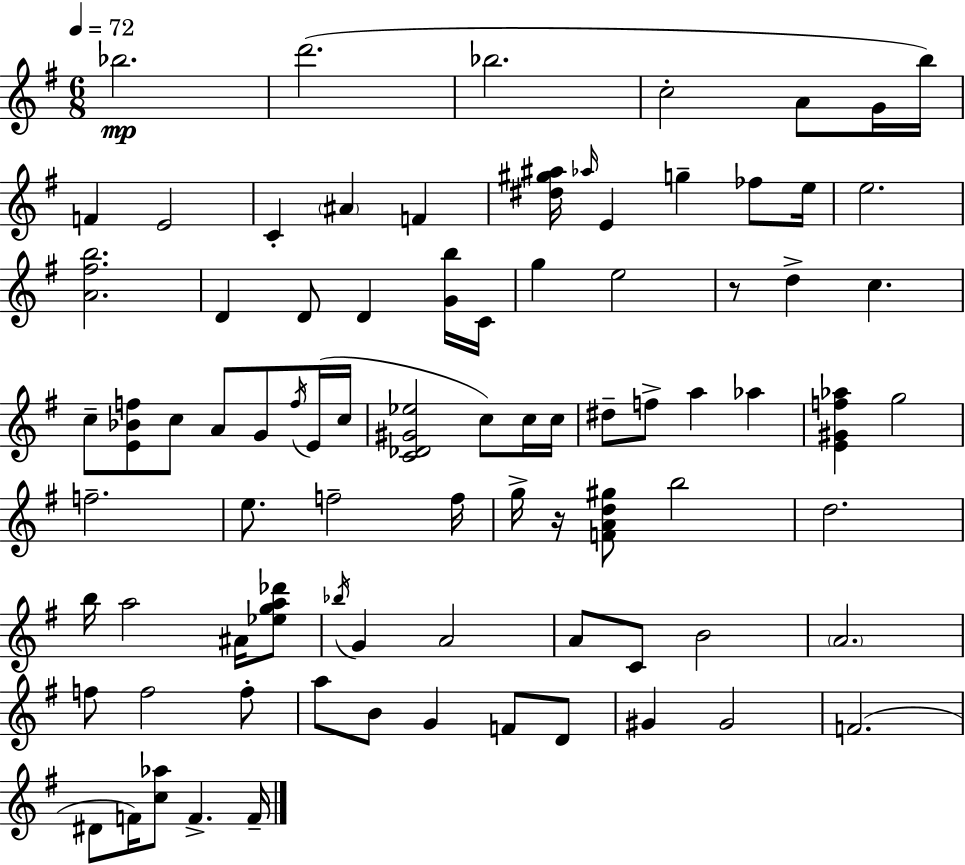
Bb5/h. D6/h. Bb5/h. C5/h A4/e G4/s B5/s F4/q E4/h C4/q A#4/q F4/q [D#5,G#5,A#5]/s {Ab5/s} E4/q G5/q Fb5/e E5/s E5/h. [A4,F#5,B5]/h. D4/q D4/e D4/q [G4,B5]/s C4/s G5/q E5/h R/e D5/q C5/q. C5/e [E4,Bb4,F5]/e C5/e A4/e G4/e {F5/s} E4/s C5/s [C4,Db4,G#4,Eb5]/h C5/e C5/s C5/s D#5/e F5/e A5/q Ab5/q [E4,G#4,F5,Ab5]/q G5/h F5/h. E5/e. F5/h F5/s G5/s R/s [F4,A4,D5,G#5]/e B5/h D5/h. B5/s A5/h A#4/s [Eb5,G5,A5,Db6]/e {Bb5/s} G4/q A4/h A4/e C4/e B4/h A4/h. F5/e F5/h F5/e A5/e B4/e G4/q F4/e D4/e G#4/q G#4/h F4/h. D#4/e F4/s [C5,Ab5]/e F4/q. F4/s